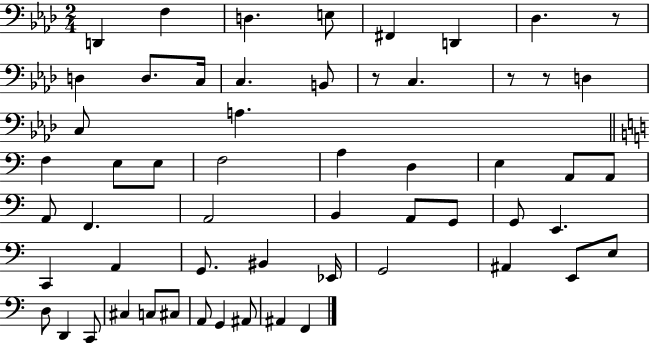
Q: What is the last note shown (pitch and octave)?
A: F2